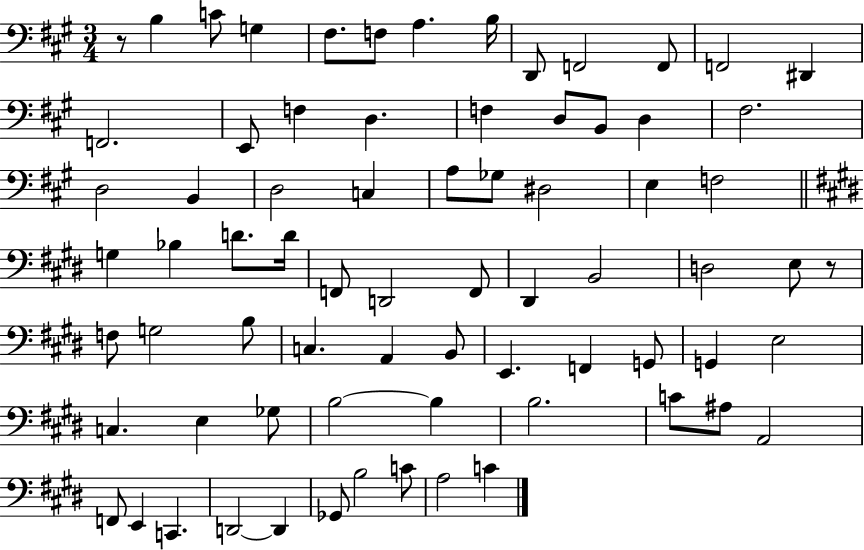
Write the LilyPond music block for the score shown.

{
  \clef bass
  \numericTimeSignature
  \time 3/4
  \key a \major
  r8 b4 c'8 g4 | fis8. f8 a4. b16 | d,8 f,2 f,8 | f,2 dis,4 | \break f,2. | e,8 f4 d4. | f4 d8 b,8 d4 | fis2. | \break d2 b,4 | d2 c4 | a8 ges8 dis2 | e4 f2 | \break \bar "||" \break \key e \major g4 bes4 d'8. d'16 | f,8 d,2 f,8 | dis,4 b,2 | d2 e8 r8 | \break f8 g2 b8 | c4. a,4 b,8 | e,4. f,4 g,8 | g,4 e2 | \break c4. e4 ges8 | b2~ b4 | b2. | c'8 ais8 a,2 | \break f,8 e,4 c,4. | d,2~ d,4 | ges,8 b2 c'8 | a2 c'4 | \break \bar "|."
}